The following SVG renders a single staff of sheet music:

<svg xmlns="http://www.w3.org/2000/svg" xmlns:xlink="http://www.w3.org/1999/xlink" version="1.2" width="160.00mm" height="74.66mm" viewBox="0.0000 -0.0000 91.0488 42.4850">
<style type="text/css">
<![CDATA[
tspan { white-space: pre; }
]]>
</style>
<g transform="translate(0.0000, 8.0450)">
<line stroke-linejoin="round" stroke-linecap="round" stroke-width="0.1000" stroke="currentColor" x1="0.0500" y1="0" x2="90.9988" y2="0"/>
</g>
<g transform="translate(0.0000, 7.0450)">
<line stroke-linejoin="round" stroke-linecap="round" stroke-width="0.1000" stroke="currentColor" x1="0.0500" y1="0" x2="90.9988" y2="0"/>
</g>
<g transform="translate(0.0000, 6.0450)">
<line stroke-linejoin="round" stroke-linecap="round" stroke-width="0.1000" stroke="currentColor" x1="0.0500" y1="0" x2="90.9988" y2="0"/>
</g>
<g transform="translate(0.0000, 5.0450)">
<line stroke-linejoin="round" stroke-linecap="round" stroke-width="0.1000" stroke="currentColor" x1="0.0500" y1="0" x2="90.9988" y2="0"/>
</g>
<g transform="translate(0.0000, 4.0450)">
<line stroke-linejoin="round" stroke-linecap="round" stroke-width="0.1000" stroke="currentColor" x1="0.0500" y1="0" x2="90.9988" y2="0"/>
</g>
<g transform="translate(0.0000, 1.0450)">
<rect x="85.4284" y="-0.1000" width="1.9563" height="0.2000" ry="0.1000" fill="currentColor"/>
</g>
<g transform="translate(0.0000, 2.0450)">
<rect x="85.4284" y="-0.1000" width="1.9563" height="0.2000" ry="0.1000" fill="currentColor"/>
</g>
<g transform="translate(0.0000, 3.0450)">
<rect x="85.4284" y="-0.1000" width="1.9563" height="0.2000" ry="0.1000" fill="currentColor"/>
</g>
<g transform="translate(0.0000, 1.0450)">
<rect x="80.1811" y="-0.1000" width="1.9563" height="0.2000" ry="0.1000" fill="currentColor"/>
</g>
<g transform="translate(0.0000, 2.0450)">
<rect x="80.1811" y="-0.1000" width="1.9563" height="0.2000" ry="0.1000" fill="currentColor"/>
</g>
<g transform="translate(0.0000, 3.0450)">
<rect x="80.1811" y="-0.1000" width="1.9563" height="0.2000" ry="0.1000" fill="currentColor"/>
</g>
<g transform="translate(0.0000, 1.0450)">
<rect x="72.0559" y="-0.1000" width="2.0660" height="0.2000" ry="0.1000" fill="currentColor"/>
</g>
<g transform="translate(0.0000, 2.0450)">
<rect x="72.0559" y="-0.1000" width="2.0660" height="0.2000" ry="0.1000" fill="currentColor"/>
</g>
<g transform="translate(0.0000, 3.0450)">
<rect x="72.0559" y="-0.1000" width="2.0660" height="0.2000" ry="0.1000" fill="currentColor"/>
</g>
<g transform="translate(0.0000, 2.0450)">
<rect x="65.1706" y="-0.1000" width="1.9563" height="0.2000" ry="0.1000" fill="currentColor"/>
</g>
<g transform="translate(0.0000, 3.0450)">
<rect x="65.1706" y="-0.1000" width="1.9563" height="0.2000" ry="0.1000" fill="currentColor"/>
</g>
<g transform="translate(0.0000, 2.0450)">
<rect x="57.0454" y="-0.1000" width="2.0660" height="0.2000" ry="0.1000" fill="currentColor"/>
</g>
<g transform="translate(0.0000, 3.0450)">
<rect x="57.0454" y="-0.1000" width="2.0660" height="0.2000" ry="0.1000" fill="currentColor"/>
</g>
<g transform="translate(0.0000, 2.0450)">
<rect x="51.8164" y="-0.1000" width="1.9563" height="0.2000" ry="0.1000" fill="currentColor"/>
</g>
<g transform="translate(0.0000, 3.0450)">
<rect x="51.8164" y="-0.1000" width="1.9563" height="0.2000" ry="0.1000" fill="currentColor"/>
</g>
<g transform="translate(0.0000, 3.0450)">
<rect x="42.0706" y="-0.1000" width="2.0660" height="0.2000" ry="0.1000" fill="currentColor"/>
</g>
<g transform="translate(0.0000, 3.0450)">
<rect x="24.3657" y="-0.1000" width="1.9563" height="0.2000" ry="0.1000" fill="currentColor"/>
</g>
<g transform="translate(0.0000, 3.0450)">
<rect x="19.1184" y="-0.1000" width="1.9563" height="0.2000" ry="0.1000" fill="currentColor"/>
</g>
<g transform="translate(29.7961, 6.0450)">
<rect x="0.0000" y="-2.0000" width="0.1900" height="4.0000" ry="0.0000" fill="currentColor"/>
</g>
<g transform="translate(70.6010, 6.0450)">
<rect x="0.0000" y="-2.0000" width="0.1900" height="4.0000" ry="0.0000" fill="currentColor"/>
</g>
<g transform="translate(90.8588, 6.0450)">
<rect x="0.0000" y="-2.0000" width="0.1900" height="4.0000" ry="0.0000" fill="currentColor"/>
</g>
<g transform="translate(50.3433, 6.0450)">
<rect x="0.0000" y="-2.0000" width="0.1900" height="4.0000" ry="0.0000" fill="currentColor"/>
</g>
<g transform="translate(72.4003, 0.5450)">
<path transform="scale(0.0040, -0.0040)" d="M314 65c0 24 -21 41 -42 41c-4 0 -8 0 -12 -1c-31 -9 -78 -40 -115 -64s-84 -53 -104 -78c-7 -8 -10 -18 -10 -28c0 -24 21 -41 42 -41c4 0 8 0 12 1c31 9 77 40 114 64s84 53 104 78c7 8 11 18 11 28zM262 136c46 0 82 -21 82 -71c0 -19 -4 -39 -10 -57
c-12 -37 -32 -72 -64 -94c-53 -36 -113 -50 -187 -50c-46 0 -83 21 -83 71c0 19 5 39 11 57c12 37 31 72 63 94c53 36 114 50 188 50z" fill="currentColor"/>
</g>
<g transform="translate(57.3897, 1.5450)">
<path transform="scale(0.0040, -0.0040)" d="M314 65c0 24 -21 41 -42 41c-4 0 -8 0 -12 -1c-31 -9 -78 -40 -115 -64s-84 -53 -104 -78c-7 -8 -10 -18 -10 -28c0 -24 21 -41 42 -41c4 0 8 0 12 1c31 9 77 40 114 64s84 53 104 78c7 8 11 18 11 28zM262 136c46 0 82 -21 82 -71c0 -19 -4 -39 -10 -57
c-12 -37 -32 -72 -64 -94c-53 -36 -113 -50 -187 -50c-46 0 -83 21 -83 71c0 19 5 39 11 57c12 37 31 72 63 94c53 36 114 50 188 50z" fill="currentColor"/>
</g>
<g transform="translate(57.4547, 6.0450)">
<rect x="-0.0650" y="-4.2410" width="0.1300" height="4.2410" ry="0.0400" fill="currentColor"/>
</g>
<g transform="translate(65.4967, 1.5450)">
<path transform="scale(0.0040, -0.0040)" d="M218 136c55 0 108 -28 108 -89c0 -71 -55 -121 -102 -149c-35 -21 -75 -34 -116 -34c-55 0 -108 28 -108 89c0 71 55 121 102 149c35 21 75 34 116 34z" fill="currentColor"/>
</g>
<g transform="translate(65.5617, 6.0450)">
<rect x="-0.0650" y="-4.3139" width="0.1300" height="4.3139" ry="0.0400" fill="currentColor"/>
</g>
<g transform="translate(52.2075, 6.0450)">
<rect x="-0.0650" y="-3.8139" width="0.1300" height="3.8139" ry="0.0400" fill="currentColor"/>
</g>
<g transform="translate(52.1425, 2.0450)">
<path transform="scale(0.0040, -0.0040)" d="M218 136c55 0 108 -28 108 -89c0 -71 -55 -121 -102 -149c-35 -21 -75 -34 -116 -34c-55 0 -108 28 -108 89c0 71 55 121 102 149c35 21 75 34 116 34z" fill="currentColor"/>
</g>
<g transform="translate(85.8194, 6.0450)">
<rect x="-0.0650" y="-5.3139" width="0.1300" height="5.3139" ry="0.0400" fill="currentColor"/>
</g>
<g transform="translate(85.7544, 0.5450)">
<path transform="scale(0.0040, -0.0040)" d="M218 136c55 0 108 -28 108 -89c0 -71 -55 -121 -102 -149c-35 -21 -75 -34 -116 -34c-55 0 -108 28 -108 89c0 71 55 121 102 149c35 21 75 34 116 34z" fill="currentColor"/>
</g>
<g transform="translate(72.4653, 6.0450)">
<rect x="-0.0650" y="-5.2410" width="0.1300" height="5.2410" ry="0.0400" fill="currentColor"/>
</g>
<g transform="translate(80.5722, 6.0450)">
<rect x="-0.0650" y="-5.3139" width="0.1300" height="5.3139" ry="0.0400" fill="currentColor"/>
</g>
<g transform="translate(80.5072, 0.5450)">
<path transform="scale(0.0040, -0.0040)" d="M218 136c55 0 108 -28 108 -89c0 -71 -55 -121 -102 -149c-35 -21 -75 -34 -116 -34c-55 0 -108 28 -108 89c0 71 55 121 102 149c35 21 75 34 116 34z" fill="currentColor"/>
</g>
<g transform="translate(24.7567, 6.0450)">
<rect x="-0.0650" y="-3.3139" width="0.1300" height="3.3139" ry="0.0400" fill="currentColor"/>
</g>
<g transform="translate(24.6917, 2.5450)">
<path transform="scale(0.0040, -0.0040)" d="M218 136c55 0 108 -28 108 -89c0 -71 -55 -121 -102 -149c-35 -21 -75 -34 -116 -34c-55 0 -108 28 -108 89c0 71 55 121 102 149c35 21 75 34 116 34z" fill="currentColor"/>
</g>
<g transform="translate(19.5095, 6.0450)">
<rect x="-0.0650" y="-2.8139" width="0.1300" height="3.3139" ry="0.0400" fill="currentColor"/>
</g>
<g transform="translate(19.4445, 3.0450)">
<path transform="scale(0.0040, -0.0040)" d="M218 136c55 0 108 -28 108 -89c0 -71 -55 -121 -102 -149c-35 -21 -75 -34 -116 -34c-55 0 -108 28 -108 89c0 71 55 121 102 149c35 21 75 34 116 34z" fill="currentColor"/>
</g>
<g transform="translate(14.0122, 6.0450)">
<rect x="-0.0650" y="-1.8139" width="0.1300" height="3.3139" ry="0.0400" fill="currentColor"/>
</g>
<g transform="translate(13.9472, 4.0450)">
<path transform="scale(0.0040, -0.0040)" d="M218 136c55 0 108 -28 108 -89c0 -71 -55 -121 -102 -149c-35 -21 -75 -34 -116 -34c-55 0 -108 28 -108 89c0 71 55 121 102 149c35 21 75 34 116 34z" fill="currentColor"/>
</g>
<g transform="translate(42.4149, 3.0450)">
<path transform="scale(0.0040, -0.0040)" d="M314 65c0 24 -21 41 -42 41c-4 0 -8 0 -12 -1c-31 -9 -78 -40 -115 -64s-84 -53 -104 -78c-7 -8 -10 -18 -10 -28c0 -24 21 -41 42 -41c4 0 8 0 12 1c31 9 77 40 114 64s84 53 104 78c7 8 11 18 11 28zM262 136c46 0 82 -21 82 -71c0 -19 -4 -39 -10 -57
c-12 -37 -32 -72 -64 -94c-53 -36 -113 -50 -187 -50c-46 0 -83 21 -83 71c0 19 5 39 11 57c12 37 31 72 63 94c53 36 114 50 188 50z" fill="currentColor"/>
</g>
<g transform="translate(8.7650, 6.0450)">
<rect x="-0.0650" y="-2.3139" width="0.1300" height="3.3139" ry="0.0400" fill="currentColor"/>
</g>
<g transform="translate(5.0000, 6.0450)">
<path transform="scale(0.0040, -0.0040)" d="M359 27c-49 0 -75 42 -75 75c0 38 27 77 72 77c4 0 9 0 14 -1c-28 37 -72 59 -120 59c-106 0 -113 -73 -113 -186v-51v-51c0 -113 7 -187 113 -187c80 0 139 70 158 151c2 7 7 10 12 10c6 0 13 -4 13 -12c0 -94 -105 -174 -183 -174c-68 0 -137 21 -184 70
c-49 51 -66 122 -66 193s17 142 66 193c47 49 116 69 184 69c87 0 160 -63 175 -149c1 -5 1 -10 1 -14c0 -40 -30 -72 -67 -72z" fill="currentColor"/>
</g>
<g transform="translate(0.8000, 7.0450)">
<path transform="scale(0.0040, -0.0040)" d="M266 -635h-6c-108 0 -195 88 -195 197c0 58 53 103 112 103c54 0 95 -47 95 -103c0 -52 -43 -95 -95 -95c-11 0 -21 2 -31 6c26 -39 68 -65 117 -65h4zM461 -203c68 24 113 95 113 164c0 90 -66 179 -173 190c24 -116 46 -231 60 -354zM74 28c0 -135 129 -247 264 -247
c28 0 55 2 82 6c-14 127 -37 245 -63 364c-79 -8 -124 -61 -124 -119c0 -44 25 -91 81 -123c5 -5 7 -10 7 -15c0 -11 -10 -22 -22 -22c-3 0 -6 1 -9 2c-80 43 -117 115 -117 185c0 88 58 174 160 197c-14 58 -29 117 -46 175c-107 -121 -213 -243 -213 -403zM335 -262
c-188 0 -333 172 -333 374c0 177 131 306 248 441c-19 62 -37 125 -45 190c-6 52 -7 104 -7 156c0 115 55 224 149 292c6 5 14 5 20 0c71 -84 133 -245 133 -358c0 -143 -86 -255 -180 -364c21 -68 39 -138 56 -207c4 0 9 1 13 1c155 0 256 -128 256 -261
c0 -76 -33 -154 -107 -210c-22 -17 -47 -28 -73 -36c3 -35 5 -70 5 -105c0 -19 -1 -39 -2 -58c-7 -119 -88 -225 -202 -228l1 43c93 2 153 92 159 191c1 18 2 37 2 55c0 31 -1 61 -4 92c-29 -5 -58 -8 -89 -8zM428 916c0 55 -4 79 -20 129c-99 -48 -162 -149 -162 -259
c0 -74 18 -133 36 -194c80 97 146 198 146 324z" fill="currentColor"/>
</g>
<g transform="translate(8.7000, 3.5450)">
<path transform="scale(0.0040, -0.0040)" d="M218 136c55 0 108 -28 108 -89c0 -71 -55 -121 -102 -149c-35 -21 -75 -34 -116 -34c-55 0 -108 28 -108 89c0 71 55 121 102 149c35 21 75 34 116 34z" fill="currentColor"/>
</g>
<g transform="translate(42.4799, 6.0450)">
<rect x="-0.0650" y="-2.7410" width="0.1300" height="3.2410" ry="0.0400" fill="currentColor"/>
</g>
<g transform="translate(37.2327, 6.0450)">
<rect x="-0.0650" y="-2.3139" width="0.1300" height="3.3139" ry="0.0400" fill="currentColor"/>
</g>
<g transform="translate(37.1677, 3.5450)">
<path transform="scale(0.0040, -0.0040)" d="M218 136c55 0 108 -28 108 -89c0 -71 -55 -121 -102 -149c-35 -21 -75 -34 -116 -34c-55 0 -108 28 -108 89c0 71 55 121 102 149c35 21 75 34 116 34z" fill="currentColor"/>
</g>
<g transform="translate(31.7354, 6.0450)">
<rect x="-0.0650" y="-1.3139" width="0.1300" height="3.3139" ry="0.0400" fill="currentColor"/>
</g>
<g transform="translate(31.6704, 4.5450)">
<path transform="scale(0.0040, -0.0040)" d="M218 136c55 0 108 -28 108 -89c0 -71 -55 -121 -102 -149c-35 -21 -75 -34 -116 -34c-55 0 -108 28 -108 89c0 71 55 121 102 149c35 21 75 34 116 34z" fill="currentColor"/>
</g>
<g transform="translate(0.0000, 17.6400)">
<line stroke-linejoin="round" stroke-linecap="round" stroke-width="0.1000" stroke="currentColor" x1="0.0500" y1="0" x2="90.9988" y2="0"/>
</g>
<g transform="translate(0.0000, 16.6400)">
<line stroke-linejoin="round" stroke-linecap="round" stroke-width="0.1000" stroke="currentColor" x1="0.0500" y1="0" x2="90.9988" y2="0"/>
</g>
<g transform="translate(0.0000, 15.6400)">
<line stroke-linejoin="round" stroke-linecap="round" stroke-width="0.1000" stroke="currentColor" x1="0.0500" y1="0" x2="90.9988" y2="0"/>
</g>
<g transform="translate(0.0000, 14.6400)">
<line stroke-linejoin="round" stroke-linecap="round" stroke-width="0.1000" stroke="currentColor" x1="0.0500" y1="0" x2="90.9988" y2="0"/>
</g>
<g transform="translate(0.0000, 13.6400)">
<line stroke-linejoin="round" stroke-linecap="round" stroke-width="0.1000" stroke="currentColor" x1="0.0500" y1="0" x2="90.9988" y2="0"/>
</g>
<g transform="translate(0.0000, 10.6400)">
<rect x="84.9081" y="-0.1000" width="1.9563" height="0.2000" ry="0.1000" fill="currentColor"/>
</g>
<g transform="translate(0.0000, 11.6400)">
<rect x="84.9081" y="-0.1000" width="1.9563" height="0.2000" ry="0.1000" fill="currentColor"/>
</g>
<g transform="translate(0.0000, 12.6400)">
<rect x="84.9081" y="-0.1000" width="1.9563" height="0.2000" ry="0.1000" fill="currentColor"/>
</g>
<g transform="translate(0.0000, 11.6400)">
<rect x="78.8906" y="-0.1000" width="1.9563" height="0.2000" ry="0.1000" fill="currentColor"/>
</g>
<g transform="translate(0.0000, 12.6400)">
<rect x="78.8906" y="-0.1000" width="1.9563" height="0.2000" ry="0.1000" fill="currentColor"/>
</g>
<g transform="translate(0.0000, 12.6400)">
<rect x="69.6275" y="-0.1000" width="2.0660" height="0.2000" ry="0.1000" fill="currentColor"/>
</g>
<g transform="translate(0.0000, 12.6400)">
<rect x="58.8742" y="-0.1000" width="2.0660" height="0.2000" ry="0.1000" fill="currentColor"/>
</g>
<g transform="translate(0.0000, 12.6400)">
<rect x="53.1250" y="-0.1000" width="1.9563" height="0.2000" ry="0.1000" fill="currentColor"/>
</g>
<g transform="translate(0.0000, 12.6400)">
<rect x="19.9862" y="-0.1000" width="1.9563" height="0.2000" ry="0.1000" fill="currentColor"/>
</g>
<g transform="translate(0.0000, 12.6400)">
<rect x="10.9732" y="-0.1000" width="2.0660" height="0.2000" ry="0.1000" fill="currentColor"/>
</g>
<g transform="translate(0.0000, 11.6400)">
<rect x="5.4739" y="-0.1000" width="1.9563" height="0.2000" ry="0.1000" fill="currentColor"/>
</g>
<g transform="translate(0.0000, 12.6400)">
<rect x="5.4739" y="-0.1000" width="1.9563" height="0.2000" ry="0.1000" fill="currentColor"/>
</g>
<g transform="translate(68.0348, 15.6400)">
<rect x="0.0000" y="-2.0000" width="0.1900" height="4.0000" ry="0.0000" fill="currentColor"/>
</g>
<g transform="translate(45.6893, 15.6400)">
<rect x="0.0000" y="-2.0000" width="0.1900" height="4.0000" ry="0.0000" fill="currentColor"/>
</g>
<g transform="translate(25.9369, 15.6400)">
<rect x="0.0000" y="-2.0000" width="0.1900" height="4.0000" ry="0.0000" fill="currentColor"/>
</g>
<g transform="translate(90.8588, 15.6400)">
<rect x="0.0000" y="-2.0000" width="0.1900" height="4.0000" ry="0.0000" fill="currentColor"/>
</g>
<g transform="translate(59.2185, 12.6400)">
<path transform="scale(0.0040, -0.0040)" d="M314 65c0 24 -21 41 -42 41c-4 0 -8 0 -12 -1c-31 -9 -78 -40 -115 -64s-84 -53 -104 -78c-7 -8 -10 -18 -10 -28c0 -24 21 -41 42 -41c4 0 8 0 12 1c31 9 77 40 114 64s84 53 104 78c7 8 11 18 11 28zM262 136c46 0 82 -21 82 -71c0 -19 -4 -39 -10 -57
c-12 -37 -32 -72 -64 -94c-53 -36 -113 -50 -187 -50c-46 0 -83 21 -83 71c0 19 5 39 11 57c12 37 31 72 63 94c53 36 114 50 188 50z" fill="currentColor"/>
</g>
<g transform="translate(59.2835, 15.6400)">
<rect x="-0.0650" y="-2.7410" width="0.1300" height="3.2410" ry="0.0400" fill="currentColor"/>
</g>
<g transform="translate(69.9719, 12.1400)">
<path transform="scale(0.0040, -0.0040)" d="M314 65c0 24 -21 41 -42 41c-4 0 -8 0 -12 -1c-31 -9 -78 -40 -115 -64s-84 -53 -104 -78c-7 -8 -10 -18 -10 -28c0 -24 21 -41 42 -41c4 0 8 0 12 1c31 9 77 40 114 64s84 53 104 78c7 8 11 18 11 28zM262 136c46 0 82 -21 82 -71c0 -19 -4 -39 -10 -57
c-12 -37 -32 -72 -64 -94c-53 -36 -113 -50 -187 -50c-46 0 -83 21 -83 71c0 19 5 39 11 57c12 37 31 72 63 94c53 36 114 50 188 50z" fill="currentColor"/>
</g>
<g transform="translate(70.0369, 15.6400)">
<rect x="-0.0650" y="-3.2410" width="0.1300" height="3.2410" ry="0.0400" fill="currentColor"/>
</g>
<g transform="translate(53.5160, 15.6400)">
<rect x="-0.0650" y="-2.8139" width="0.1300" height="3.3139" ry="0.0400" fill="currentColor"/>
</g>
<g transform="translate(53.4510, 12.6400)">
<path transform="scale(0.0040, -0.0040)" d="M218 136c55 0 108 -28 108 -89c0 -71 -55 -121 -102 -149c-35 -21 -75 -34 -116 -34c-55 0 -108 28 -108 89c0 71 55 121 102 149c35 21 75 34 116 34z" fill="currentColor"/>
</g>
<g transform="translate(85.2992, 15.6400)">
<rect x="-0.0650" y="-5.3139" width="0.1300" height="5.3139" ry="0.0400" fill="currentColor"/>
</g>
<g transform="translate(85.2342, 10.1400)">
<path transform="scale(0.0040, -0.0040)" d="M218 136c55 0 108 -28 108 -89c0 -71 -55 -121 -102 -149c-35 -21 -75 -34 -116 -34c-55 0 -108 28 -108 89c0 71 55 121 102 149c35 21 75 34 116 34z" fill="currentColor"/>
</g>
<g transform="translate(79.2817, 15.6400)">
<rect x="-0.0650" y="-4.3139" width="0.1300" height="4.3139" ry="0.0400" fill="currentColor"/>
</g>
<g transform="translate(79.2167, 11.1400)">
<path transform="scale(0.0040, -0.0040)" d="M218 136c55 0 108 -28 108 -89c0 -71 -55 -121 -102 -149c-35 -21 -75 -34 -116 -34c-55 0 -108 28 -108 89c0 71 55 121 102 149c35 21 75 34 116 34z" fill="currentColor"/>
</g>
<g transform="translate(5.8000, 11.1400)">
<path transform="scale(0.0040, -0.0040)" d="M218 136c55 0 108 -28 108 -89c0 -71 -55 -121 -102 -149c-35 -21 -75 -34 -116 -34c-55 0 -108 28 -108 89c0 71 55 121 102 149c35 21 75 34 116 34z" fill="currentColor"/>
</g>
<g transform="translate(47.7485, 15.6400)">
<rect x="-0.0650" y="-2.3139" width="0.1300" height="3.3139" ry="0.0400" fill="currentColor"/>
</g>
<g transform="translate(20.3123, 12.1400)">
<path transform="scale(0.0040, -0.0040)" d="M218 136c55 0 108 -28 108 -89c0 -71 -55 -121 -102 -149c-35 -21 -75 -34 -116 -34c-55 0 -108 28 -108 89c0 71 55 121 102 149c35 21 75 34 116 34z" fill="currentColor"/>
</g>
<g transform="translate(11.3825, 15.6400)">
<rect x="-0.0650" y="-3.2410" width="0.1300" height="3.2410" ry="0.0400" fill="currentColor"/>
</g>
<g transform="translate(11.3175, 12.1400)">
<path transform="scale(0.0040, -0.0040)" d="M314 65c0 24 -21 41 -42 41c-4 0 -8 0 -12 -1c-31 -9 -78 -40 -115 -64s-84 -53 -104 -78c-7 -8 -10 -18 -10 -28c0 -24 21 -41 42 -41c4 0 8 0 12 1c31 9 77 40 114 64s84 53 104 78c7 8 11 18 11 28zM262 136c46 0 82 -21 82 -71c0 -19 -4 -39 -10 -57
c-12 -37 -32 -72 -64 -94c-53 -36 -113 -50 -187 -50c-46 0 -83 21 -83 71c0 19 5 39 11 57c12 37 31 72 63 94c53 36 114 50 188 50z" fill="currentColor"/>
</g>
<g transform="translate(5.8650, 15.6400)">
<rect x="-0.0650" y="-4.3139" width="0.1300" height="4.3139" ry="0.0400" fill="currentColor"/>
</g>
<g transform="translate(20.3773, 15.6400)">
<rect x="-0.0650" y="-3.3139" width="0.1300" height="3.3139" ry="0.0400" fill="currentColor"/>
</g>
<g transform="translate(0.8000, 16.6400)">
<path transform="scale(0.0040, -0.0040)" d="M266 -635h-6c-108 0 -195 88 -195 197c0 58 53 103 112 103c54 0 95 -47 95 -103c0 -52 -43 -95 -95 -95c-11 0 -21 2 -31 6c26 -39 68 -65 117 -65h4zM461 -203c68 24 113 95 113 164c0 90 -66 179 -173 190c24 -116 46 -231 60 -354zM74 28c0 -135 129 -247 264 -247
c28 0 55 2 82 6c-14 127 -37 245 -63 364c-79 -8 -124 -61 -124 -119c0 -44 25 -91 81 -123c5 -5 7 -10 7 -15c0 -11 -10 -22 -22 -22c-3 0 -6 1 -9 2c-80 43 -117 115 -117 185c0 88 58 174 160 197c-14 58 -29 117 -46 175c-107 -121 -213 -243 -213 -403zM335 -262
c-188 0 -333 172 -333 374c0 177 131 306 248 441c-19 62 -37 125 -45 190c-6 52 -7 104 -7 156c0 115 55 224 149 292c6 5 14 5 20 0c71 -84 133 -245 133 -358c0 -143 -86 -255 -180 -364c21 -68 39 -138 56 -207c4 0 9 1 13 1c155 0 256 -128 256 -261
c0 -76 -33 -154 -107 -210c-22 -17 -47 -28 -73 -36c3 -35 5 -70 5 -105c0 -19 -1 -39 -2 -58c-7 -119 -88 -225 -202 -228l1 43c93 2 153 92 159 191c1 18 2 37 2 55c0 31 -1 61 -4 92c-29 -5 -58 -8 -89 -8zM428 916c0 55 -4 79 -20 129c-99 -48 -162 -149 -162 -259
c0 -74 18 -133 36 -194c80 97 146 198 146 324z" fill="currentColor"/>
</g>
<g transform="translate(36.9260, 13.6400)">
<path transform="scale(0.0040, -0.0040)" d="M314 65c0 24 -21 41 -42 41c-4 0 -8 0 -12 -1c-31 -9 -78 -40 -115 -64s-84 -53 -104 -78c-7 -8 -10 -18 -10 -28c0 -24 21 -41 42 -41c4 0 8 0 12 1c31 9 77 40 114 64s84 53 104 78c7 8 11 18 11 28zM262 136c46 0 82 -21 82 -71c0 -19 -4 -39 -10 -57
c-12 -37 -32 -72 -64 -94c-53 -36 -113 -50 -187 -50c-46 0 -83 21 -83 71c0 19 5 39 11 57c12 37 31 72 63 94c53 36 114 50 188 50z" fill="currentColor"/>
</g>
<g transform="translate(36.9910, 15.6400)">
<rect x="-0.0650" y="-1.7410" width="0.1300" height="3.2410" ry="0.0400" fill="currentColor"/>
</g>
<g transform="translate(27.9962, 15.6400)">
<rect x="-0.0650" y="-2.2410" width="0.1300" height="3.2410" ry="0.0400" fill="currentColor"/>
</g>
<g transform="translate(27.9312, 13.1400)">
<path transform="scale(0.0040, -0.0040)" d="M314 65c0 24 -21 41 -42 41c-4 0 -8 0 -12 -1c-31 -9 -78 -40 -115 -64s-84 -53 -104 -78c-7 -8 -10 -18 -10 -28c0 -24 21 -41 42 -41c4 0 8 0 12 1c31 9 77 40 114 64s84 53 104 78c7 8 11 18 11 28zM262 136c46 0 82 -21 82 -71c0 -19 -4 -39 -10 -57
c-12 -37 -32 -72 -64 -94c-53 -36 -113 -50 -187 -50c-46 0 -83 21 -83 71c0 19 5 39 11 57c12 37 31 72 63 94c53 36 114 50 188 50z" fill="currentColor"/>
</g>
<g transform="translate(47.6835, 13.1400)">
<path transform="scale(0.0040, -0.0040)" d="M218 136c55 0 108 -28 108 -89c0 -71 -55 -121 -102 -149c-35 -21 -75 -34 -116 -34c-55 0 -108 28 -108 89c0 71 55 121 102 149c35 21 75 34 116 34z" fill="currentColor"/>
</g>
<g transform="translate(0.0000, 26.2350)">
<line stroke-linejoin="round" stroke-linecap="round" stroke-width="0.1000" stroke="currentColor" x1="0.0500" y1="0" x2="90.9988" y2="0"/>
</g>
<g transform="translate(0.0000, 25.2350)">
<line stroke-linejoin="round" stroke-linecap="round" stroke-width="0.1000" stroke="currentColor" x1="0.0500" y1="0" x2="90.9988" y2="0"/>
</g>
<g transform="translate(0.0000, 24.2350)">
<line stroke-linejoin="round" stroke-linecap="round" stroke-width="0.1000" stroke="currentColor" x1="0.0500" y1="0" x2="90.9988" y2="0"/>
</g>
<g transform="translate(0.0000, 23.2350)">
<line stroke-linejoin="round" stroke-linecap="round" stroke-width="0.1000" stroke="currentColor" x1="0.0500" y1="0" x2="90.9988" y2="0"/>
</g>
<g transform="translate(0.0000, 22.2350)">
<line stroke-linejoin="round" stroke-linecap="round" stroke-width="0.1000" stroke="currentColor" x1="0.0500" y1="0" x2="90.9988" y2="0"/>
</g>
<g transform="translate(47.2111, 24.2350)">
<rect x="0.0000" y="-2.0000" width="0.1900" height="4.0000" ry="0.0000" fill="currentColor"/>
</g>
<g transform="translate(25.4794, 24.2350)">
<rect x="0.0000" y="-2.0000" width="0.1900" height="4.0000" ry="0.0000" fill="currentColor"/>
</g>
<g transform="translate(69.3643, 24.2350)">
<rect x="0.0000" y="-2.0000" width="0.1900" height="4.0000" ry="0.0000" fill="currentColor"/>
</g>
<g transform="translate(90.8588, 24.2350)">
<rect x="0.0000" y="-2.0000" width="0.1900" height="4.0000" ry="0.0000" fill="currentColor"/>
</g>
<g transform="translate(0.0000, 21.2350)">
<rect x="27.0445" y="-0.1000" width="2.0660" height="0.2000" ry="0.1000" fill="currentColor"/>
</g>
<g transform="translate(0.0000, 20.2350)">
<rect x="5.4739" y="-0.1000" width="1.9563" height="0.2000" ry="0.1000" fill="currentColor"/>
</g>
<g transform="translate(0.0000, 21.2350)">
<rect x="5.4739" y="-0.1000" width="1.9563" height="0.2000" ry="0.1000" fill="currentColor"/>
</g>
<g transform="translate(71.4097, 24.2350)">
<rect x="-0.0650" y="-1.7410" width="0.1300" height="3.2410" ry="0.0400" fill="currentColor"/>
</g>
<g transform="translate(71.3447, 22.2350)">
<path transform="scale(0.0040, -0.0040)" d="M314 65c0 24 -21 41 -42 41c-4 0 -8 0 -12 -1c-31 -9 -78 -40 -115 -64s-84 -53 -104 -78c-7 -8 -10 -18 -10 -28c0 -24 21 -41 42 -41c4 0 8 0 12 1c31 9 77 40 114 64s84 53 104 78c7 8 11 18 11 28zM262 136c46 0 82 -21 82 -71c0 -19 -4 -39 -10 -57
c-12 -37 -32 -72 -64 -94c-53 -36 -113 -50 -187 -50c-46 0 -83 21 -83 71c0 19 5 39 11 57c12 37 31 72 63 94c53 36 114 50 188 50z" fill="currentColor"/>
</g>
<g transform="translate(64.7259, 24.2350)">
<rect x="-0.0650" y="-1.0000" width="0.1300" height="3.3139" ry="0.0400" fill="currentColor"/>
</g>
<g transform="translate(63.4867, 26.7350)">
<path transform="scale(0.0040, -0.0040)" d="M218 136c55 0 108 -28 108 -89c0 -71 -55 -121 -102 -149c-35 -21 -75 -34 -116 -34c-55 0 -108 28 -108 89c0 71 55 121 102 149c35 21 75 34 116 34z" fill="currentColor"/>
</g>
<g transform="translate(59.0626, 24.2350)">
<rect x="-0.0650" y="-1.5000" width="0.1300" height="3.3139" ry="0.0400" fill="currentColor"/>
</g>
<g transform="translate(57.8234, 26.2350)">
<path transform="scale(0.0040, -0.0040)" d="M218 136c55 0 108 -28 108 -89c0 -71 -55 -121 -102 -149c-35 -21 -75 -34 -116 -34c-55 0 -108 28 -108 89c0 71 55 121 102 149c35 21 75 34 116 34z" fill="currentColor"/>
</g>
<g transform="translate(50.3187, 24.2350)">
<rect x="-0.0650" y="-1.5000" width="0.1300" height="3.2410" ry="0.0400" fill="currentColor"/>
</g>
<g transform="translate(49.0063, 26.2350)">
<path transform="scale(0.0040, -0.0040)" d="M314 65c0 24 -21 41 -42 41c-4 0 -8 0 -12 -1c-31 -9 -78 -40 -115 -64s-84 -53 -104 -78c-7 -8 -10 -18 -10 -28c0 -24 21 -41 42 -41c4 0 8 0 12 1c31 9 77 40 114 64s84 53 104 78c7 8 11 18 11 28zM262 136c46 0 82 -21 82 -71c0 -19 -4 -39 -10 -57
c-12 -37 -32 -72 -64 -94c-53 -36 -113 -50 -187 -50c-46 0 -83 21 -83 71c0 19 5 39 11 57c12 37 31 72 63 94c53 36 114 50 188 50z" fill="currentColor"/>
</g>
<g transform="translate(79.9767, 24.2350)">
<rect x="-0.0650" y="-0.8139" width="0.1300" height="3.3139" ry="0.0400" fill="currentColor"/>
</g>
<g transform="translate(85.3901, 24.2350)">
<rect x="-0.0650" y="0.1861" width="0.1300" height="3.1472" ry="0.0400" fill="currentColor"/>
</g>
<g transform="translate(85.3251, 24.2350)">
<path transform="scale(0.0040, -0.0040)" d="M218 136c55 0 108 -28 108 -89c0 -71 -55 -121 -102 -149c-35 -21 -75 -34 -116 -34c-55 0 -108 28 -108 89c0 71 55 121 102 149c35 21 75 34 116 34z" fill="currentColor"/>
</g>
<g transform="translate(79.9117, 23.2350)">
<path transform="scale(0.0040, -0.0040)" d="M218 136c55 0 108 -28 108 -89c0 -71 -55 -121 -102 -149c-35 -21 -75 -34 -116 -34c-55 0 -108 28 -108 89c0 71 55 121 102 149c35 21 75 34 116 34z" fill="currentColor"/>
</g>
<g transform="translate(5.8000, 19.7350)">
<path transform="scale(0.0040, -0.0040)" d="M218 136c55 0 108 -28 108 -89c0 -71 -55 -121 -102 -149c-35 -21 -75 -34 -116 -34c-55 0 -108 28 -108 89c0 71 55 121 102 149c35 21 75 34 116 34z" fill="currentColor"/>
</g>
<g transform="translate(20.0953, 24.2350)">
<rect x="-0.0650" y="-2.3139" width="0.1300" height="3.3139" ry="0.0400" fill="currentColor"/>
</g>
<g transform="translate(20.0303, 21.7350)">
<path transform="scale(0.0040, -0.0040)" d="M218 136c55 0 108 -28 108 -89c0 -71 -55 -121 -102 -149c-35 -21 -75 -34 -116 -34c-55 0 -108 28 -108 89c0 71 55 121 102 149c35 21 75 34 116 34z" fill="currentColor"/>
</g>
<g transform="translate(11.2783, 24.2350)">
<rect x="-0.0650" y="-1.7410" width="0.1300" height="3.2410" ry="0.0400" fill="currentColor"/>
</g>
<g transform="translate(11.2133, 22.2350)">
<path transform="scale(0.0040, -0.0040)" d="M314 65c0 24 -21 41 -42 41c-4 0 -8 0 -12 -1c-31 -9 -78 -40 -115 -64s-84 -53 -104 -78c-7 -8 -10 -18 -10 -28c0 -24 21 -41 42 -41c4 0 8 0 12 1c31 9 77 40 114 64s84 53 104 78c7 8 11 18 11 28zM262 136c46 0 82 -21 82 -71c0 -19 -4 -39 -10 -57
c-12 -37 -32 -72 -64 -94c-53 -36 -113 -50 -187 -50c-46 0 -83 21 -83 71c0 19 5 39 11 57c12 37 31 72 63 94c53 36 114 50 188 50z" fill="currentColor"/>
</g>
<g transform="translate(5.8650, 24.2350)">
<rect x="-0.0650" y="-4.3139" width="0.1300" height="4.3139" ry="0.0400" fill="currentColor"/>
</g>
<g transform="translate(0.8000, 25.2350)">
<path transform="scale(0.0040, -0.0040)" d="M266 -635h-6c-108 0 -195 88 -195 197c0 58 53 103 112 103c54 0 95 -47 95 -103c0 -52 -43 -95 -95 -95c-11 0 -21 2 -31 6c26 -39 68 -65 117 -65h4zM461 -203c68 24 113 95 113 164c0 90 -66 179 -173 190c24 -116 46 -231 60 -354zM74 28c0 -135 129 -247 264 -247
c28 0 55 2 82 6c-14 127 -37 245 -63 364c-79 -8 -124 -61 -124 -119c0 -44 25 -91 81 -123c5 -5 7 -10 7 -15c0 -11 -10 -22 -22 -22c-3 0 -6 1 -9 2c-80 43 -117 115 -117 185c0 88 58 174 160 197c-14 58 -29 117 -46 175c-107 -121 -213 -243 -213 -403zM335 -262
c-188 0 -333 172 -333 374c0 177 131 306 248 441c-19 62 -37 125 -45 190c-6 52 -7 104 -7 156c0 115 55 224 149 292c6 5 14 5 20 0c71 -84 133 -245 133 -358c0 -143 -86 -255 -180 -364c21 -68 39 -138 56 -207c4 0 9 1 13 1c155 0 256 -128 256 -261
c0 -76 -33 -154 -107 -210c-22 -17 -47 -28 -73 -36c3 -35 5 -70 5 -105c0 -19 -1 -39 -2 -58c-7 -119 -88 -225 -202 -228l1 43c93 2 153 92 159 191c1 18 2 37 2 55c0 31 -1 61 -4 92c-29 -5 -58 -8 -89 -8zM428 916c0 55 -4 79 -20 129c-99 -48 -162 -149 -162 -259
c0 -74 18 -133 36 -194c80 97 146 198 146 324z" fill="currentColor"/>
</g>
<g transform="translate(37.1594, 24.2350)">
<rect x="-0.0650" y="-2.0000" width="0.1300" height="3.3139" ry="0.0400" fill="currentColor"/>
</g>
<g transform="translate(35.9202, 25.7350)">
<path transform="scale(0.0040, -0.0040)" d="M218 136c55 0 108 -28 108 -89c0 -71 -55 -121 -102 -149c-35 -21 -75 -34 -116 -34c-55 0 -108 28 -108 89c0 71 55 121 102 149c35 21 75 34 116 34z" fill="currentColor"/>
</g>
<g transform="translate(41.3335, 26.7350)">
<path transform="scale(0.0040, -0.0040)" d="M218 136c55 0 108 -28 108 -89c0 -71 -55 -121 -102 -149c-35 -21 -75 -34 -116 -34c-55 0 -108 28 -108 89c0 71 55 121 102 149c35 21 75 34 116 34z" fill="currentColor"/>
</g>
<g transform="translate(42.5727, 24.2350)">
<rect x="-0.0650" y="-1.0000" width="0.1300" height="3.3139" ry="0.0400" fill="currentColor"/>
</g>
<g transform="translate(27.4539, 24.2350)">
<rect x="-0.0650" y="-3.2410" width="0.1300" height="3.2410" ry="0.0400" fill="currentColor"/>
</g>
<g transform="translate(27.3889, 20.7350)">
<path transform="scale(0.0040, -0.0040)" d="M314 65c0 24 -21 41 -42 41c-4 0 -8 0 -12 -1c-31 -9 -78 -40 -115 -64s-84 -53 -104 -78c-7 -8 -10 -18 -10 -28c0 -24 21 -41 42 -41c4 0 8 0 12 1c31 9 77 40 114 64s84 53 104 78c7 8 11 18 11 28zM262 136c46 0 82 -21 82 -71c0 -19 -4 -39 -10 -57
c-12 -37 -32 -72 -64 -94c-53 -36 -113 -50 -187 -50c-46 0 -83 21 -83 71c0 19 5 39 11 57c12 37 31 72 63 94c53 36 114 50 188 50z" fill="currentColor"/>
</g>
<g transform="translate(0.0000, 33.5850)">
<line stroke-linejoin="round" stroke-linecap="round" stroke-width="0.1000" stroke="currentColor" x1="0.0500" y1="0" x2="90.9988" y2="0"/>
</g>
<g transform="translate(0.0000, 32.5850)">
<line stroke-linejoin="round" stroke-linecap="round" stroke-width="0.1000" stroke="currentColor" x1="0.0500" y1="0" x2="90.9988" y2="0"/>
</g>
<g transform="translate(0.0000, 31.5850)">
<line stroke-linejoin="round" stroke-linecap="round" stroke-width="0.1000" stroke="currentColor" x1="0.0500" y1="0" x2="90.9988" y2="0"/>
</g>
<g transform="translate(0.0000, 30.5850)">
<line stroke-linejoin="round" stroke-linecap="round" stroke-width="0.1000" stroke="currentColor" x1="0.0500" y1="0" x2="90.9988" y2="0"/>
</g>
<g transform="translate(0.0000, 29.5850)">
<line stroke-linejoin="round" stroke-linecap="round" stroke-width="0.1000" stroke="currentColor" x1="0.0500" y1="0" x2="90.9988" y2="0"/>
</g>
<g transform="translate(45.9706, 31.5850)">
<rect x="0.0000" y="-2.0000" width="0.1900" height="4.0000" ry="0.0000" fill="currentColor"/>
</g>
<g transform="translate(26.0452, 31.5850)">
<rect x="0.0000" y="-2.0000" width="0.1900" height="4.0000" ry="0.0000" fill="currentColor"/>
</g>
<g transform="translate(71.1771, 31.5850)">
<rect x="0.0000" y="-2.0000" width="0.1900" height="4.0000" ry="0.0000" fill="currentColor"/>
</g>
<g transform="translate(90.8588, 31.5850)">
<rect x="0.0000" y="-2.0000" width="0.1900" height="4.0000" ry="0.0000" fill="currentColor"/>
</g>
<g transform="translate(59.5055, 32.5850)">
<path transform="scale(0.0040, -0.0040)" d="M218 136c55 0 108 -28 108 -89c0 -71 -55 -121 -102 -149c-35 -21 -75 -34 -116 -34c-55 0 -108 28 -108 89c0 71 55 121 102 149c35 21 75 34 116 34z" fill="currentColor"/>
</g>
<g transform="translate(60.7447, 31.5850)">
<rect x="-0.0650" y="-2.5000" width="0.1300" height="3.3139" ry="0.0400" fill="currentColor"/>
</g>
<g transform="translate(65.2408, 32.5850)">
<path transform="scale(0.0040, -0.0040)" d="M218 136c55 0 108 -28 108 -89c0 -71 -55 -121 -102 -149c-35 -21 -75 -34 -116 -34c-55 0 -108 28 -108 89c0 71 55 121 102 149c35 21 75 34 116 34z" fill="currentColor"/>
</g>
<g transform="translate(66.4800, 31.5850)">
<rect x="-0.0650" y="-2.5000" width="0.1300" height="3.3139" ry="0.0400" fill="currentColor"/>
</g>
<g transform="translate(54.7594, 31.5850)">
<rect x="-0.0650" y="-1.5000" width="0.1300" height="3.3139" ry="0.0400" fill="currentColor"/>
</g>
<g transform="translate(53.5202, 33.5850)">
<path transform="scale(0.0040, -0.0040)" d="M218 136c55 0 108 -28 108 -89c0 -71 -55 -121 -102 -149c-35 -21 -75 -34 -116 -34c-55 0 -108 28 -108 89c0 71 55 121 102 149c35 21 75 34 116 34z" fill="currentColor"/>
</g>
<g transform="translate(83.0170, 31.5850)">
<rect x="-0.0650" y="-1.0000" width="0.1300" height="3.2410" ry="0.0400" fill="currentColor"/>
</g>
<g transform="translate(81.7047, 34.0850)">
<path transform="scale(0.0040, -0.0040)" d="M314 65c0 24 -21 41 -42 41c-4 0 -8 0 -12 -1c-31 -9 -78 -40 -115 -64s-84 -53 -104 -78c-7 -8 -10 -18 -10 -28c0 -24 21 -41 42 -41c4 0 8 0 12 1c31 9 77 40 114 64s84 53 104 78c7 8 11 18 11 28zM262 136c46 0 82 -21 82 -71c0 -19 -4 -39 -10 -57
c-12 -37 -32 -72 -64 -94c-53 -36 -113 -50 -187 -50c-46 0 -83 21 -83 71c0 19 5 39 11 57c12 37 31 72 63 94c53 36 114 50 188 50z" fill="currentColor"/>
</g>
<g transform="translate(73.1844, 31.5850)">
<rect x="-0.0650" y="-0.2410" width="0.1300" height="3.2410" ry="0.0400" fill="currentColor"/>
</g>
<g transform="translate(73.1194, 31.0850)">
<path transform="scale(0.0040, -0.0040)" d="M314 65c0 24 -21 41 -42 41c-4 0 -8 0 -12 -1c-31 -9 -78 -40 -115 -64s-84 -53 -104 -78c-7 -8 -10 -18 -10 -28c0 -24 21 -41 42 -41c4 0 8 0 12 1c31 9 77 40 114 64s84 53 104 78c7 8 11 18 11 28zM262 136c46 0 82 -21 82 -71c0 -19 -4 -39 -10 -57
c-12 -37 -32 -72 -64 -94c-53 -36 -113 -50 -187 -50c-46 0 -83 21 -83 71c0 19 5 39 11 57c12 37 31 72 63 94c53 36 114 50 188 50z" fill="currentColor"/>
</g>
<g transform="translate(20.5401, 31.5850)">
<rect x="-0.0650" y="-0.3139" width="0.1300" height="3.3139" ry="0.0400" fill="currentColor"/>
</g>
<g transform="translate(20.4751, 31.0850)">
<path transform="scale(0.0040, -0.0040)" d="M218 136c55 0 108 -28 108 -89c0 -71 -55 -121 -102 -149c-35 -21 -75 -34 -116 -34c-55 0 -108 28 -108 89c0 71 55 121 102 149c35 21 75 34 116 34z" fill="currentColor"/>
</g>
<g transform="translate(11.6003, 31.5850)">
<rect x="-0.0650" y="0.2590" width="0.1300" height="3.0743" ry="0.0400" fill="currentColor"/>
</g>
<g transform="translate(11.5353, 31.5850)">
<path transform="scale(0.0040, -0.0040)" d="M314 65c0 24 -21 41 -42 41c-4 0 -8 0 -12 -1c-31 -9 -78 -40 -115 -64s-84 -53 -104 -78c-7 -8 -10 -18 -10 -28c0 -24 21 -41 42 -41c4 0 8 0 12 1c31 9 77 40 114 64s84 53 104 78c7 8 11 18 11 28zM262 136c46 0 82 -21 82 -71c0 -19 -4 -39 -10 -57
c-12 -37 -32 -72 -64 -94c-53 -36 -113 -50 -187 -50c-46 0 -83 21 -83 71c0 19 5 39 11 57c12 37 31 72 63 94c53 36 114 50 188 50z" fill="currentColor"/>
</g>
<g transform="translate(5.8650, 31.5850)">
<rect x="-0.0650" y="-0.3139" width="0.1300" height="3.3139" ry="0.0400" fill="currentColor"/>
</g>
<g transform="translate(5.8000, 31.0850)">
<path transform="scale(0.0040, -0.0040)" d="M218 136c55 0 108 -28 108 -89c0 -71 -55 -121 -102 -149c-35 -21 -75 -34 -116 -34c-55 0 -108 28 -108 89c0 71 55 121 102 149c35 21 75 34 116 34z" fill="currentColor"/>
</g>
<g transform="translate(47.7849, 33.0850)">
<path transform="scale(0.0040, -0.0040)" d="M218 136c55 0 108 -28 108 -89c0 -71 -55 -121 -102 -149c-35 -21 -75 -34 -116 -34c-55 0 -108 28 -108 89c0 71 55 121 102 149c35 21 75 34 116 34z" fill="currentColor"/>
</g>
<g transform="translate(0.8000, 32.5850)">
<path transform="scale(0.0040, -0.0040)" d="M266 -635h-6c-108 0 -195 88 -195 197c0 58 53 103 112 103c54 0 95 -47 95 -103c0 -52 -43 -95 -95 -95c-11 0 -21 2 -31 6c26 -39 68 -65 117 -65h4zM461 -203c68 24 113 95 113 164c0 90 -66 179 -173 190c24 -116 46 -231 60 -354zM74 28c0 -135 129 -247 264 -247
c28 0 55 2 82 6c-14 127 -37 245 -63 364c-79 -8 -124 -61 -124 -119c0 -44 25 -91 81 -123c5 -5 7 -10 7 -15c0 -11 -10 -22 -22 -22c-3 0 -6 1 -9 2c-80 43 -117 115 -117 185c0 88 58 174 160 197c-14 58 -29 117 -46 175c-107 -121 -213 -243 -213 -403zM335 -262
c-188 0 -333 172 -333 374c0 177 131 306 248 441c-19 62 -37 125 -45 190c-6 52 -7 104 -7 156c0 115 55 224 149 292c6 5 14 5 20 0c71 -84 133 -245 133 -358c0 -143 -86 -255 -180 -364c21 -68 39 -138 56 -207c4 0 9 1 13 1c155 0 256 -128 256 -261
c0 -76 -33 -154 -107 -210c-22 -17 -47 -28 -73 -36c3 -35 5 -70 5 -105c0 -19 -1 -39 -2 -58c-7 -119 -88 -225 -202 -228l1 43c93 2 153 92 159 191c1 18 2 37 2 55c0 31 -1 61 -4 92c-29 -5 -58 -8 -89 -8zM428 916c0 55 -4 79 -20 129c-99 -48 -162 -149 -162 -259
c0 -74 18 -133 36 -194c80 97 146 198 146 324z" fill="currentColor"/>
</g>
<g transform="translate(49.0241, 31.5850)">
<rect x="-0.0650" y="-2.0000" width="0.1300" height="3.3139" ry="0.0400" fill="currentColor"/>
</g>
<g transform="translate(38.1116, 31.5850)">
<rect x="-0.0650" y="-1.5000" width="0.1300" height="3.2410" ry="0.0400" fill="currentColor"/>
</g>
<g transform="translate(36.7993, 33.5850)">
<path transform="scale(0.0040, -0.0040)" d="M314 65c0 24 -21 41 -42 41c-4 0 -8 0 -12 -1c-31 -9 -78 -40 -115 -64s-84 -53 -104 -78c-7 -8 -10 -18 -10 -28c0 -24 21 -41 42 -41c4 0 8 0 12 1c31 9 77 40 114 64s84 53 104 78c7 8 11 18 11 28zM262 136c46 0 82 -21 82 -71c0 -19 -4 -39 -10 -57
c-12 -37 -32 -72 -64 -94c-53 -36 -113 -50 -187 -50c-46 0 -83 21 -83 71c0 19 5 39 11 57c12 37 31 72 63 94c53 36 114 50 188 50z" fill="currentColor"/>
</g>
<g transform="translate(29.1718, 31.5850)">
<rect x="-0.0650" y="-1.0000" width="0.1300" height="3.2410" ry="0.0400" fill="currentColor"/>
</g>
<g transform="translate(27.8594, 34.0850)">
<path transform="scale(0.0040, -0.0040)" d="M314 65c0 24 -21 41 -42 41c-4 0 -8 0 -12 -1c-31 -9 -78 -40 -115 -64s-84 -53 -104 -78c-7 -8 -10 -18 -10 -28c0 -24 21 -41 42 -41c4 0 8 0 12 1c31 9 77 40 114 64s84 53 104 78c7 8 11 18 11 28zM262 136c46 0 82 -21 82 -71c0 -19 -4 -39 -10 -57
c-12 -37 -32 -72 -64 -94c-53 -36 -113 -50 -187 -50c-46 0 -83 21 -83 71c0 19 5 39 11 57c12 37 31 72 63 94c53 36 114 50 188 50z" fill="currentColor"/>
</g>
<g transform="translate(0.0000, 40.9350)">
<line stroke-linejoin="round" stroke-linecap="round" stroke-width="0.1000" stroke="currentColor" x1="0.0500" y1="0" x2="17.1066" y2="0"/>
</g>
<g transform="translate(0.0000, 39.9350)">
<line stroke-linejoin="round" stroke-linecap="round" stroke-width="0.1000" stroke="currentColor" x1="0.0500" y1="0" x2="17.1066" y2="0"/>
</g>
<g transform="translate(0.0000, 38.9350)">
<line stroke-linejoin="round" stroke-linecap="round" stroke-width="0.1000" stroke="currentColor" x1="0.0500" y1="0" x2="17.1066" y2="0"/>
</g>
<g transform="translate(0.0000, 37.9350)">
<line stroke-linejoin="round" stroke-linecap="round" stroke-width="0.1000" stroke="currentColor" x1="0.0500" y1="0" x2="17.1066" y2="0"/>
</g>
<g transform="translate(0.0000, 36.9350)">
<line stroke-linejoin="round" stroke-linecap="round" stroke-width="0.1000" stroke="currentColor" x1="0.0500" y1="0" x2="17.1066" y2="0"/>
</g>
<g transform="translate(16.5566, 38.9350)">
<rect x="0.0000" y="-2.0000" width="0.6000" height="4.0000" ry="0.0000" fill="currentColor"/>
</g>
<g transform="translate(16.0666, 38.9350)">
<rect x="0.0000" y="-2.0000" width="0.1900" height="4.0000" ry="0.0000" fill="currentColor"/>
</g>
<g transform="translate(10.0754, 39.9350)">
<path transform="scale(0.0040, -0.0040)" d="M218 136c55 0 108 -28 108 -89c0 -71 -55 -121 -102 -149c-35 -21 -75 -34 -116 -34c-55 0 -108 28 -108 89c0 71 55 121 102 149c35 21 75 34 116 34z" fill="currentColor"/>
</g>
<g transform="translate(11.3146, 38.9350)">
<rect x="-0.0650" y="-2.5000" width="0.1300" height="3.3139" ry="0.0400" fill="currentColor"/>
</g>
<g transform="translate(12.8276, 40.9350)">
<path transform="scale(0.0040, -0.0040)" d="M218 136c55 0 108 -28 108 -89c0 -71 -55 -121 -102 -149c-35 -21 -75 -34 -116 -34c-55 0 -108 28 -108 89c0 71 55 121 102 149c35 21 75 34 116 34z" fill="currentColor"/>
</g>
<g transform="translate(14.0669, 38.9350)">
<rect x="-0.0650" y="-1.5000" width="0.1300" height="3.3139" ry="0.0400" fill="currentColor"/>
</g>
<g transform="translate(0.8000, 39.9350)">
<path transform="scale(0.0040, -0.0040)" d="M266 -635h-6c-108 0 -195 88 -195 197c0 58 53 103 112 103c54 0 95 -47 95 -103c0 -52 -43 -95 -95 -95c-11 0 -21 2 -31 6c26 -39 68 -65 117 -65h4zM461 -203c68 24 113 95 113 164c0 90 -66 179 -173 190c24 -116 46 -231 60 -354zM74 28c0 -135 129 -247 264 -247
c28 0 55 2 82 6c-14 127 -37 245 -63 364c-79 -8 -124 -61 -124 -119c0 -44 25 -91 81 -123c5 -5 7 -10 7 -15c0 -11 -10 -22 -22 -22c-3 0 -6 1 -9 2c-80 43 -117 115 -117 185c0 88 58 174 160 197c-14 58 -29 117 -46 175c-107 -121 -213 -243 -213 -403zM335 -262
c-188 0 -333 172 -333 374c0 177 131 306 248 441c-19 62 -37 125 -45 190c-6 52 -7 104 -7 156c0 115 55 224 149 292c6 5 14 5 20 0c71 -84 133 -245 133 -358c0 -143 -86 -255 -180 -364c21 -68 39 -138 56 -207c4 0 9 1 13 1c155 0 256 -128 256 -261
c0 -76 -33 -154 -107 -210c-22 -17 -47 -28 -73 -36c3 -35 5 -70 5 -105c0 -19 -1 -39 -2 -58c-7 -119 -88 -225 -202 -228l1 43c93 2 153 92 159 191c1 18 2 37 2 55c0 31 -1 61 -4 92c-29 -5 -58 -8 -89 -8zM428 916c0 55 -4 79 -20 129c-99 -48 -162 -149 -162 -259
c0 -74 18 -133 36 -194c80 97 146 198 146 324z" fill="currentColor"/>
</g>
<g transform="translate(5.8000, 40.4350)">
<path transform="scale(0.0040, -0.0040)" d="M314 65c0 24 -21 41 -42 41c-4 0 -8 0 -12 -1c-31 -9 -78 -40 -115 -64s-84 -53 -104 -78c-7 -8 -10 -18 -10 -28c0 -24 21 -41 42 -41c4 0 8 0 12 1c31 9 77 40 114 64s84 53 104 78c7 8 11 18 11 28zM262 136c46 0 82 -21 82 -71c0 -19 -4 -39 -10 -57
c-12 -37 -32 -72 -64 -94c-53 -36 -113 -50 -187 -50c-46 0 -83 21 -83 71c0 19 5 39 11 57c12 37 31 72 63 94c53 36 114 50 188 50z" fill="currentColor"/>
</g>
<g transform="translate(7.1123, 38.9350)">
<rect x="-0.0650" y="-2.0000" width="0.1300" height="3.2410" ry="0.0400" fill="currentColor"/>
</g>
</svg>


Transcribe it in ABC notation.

X:1
T:
M:C
L:1/8
K:C
g2 f2 a2 b2 | e2 g2 a4 | c'2 d'4 d'2 | f'4 f'2 f'2 |
d'2 b4 b2 | g4 f4 | g2 a2 a4 | b4 d'2 f'2 |
d'2 f4 g2 | b4 F2 D2 | E4 E2 D2 | f4 d2 B2 |
c2 B4 c2 | D4 E4 | F2 E2 G2 G2 | c4 D4 |
F4 G2 E2 |]